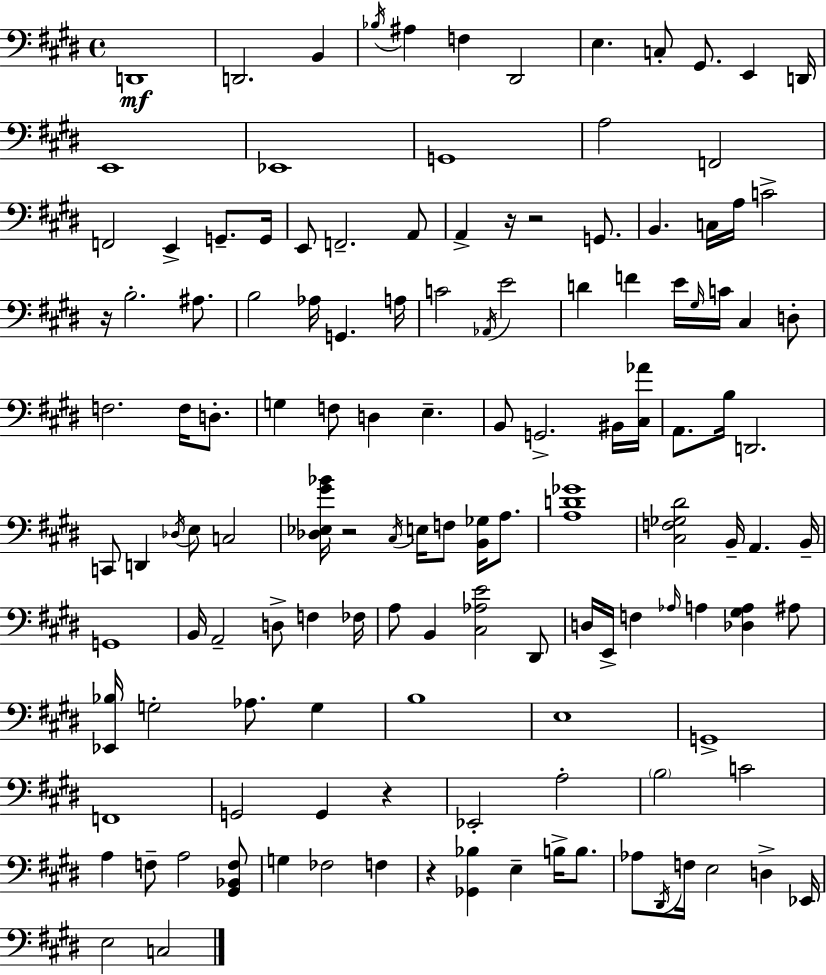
X:1
T:
M:C
L:1/8
K:E clef=bass
!mf!=D,,8 | =D,,6 B,,2 | {/_B,/2} ^A,2 =F,2 D,,4 | E,3 .=C, G,,3/2 E,,2 =D,,/2 |
E,,8 | _E,,8 | =G,,8 | A,4 =F,,4 |
=F,,4 !accent!E,,2 !tenuto!=G,,3/2 =G,,/2 | E,, !tenuto!=F,,6 A,, | !accent!A,,2 z/2 z4 =G,,3/2 | B,,3 =C,/2 A,/2 !accent!=C4 |
z/2 .B,6 ^A,3/2 | B,4 _A,/2 =G,,3 =A,/2 | =C4 {/_A,,/2} E4 | =D2 =F2 E/2 {G,/2} =C/2 ^C,2 .=D, |
=F,6 =F,/2 .=D,3/2 | =G,2 =F, =D,2 !tenuto!E,3 | B,, !accent!=G,,6 ^B,,/2 [C,_A]/2 | A,,3/2 B,/2 =D,,6 |
=C,, =D,,2 {/_D,/2} E, =C,4 | [_D,_E,G_B]/2 z4 {/C,/2} =E,/2 =F, [=B,,_G,]/2 A,3/2 | [A,=D_G]8 | [C,=F,_G,D]4 !tenuto!B,,/2 A,,3 !tenuto!B,,/2 |
=G,,8 | B,,/2 !tenuto!A,,4 !accent!=D, =F,2 _F,/2 | A, B,,2 [C,_A,E]4 D,, | =D,/2 !accent!E,,/2 =F,2 {_A,/2} =A,2 [_D,G,=A,]2 ^A, |
[_E,,_B,]/2 .=G,4 _A,3/2 =G,2 | B,8 | E,8 | !accent!=G,,8 |
=F,,8 | =G,,4 =G,,2 z2 | ._E,,4 .A,4 | B,4 =C4 |
A,2 !tenuto!=F, A,4 [G,,_B,,=F,] | =G,2 _F,4 =F,2 | z2 [_G,,_B,]2 !tenuto!E,2 !accent!=B,/2 =B,3/2 | _A, {/D,,/2} =F,/2 E,4 !accent!=D,2 _E,,/2 |
E,4 =C,4 |]